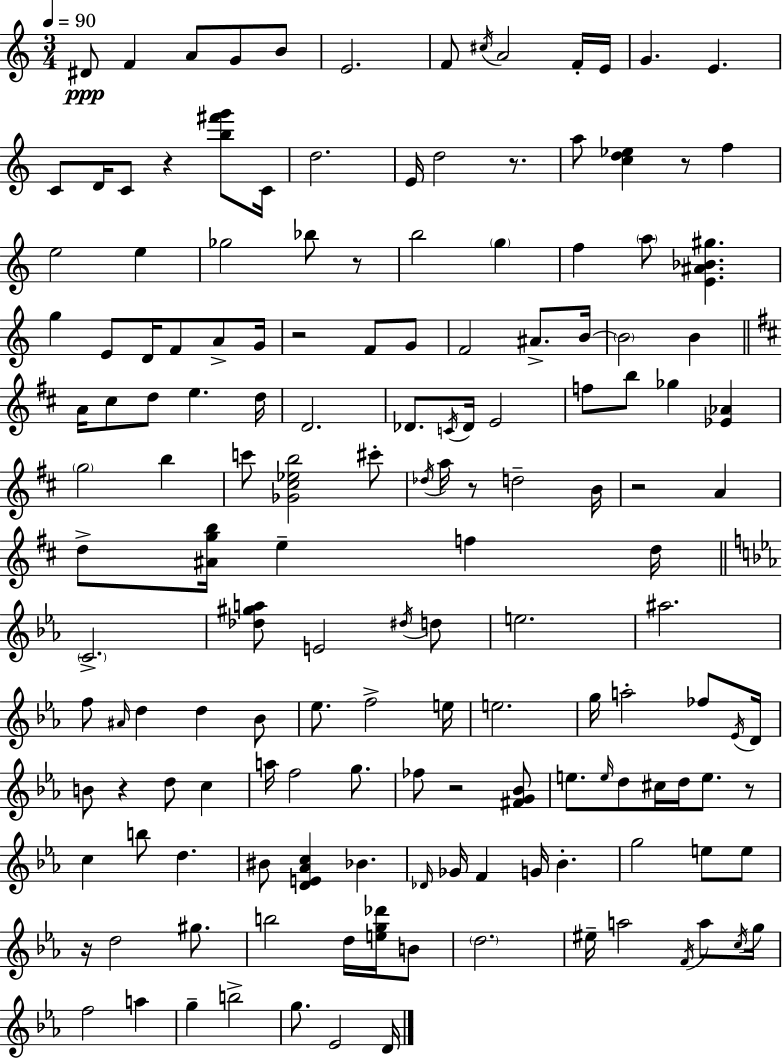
D#4/e F4/q A4/e G4/e B4/e E4/h. F4/e {C#5/s} A4/h F4/s E4/s G4/q. E4/q. C4/e D4/s C4/e R/q [B5,F#6,G6]/e C4/s D5/h. E4/s D5/h R/e. A5/e [C5,D5,Eb5]/q R/e F5/q E5/h E5/q Gb5/h Bb5/e R/e B5/h G5/q F5/q A5/e [E4,A#4,Bb4,G#5]/q. G5/q E4/e D4/s F4/e A4/e G4/s R/h F4/e G4/e F4/h A#4/e. B4/s B4/h B4/q A4/s C#5/e D5/e E5/q. D5/s D4/h. Db4/e. {C4/s} Db4/s E4/h F5/e B5/e Gb5/q [Eb4,Ab4]/q G5/h B5/q C6/e [Gb4,C#5,Eb5,B5]/h C#6/e {Db5/s} A5/s R/e D5/h B4/s R/h A4/q D5/e [A#4,G5,B5]/s E5/q F5/q D5/s C4/h. [Db5,G#5,A5]/e E4/h {D#5/s} D5/e E5/h. A#5/h. F5/e {A#4/s} D5/q D5/q Bb4/e Eb5/e. F5/h E5/s E5/h. G5/s A5/h Fb5/e {Eb4/s} D4/s B4/e R/q D5/e C5/q A5/s F5/h G5/e. Fb5/e R/h [F#4,G4,Bb4]/e E5/e. {E5/s} D5/e C#5/s D5/s E5/e. R/e C5/q B5/e D5/q. B#4/e [D4,E4,Ab4,C5]/q Bb4/q. {Db4/s} Gb4/s F4/q G4/s Bb4/q. G5/h E5/e E5/e R/s D5/h G#5/e. B5/h D5/s [E5,G5,Db6]/s B4/e D5/h. E#5/s A5/h {F4/s} A5/e {C5/s} G5/s F5/h A5/q G5/q B5/h G5/e. Eb4/h D4/s